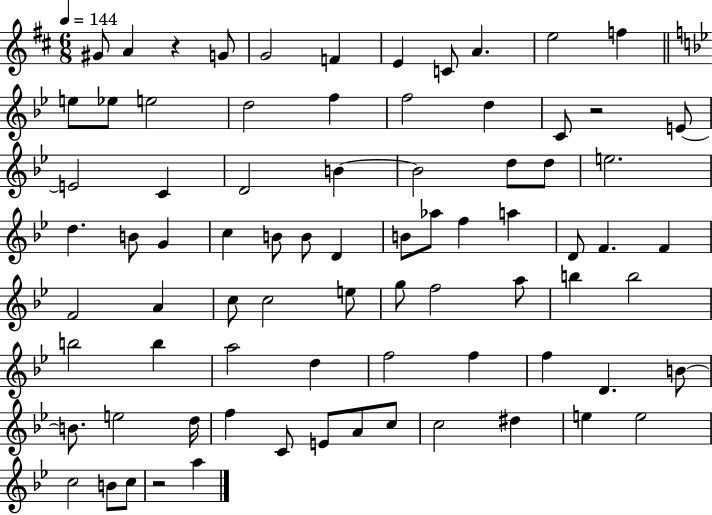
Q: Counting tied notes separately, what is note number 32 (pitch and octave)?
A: B4